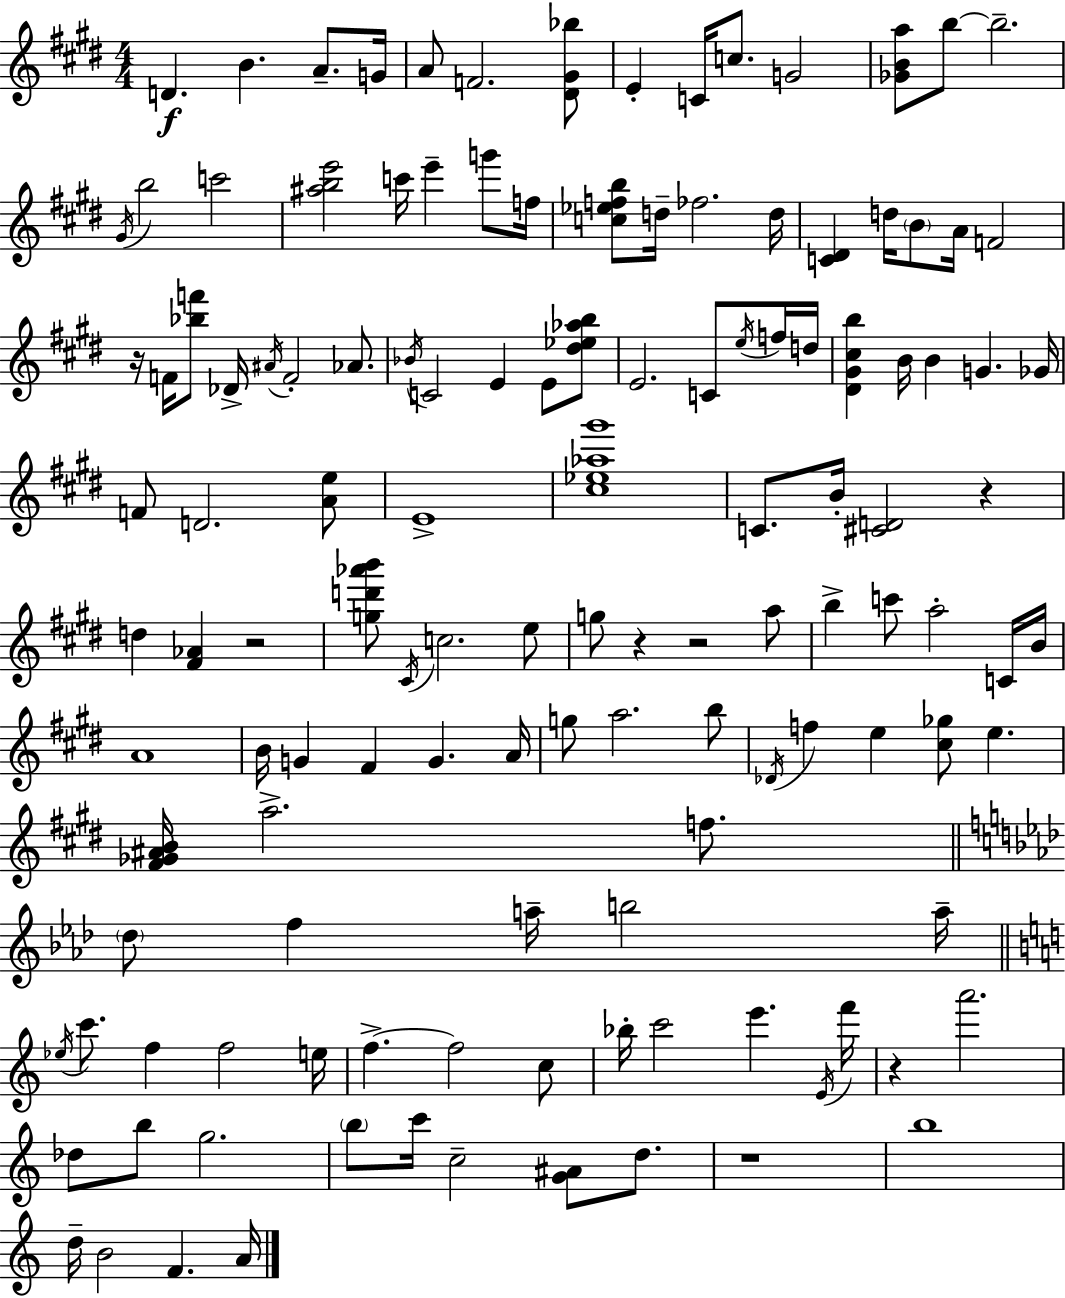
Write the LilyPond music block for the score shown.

{
  \clef treble
  \numericTimeSignature
  \time 4/4
  \key e \major
  d'4.\f b'4. a'8.-- g'16 | a'8 f'2. <dis' gis' bes''>8 | e'4-. c'16 c''8. g'2 | <ges' b' a''>8 b''8~ b''2.-- | \break \acciaccatura { gis'16 } b''2 c'''2 | <ais'' b'' e'''>2 c'''16 e'''4-- g'''8 f''16 | <c'' ees'' f'' b''>8 d''16-- fes''2. d''16 | <c' dis'>4 d''16 \parenthesize b'8 a'16 f'2 | \break r16 f'16 <bes'' f'''>8 des'16-> \acciaccatura { ais'16 } f'2-. aes'8. | \acciaccatura { bes'16 } c'2 e'4 e'8 <dis'' ees'' aes'' b''>8 | e'2. c'8 \acciaccatura { e''16 } f''16 d''16 | <dis' gis' cis'' b''>4 b'16 b'4 g'4. ges'16 | \break f'8 d'2. <a' e''>8 | e'1-> | <cis'' ees'' aes'' gis'''>1 | c'8. b'16-. <cis' d'>2 r4 | \break d''4 <fis' aes'>4 r2 | <g'' d''' aes''' b'''>8 \acciaccatura { cis'16 } c''2. e''8 | g''8 r4 r2 a''8 | b''4-> c'''8 a''2-. c'16 b'16 | \break a'1 | b'16 g'4 fis'4 g'4. a'16 | g''8 a''2. b''8 | \acciaccatura { des'16 } f''4 e''4 <cis'' ges''>8 e''4. | \break <fis' ges' ais' b'>16 a''2.-> f''8. | \bar "||" \break \key f \minor \parenthesize des''8 f''4 a''16-- b''2 a''16-- | \bar "||" \break \key c \major \acciaccatura { ees''16 } c'''8. f''4 f''2 e''16 | f''4.->~ f''2 c''8 | bes''16-. c'''2 e'''4. \acciaccatura { e'16 } f'''16 | r4 a'''2. | \break des''8 b''8 g''2. | \parenthesize b''8 c'''16 c''2-- <g' ais'>8 d''8. | r1 | b''1 | \break d''16-- b'2 f'4. a'16 | \bar "|."
}